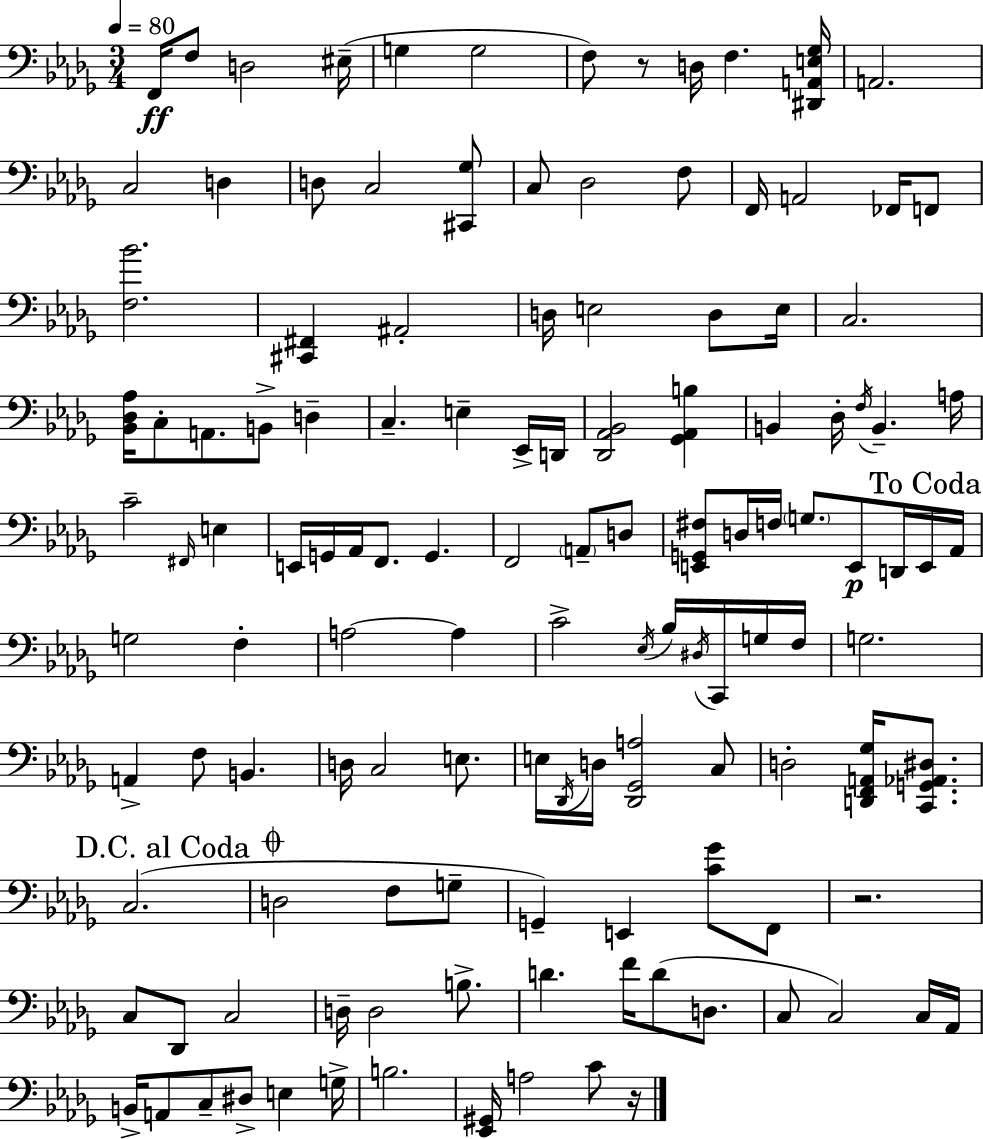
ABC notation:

X:1
T:
M:3/4
L:1/8
Q:1/4=80
K:Bbm clef=bass
!ff!F,,/2 F, =D,4 (!tenuto!^E,/2 | =G,2 =G,4 | F,) z =D,/2 F,3 [^D,,=A,,=E,G,]/2 | =A,,6 |
C,4 =D,2 | =D, C,4 [^C,,G,] | C, D,4 F, | F,,/2 =A,,4 _F,,/2 =F,, |
[F,B]6 | [^C,,^F,,]2 .^A,,4 | =D,/2 =E,4 =D, =E,/2 | C,6 |
[B,,D,A,]/2 .C, =A,,3/2 !accent!=B,, !tenuto!=D,2 | !tenuto!C,3 !tenuto!=E,2 !accent!_E,,/2 =D,,/2 | [D,,A,,B,,]4 [G,,A,,=B,]2 | =B,,2 .D,/2 {/F,/2} !tenuto!=B,,3 =A,/2 |
!tenuto!C4 {^F,,/2} =E,2 | =E,,/2 =G,,/2 A,,/2 F,,3/2 =G,,3 | F,,4 !tenuto!=A,, =D, | [=E,,=G,,^F,] =D,/2 =F,/2 =G,3/2 !p!=E,, =D,,/2 =E,,/2 A,,/2 "^To Coda"|
=G,4 .F,2 | =A,4- =A,2 | !accent!C4 {/E,/2} B,/2 {/^D,/2} C,,/2 =G,/2 F,/2 | =G,6 |
!accent!=A,,2 F, =B,,3 | =D,/2 C,4 =E,3/2 | =E,/2 {/D,,/2} =D,/2 [_D,,G,,=A,]4 C, | .=D,4 [=D,,F,,=A,,G,]/2 [C,,=G,,_A,,^D,]3/2 |
(C,6 "^D.C. al Coda"| !coda!=D,4 F, !tenuto!=G, | !tenuto!=G,,2) =E,,2 [C_G] F,, | z6 |
C, D,, C,4 | !tenuto!=D,/2 =D,4 !accent!=B,3/2 | =D3 F/2 (=D =D,3/2 | C, C,4) C,/2 A,,/2 |
!accent!=B,,/2 =A,, !tenuto!C, !accent!^D, =E,2 !accent!=G,/2 | =B,6 | [E,,^G,,]/2 =A,4 C z/2 |]